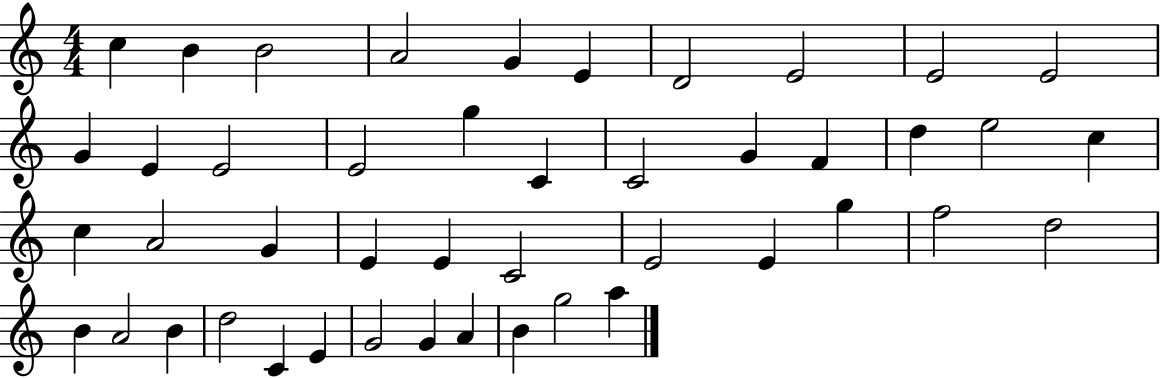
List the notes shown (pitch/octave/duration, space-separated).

C5/q B4/q B4/h A4/h G4/q E4/q D4/h E4/h E4/h E4/h G4/q E4/q E4/h E4/h G5/q C4/q C4/h G4/q F4/q D5/q E5/h C5/q C5/q A4/h G4/q E4/q E4/q C4/h E4/h E4/q G5/q F5/h D5/h B4/q A4/h B4/q D5/h C4/q E4/q G4/h G4/q A4/q B4/q G5/h A5/q